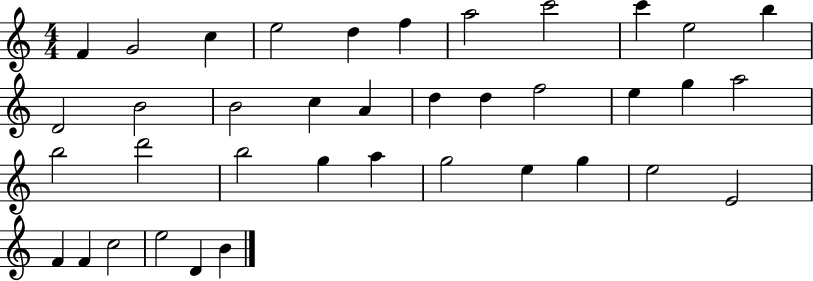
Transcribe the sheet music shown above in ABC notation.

X:1
T:
M:4/4
L:1/8
K:C
F2 G4 c2 | e4 d2 f2 | a4 c'4 | c'2 e4 b2 |
D4 B4 | B4 c2 A2 | d2 d2 f4 | e2 g2 a4 |
b4 d'4 | b4 g2 a2 | g4 e2 g2 | e4 E4 |
F2 F2 c4 | e4 D2 B2 |]